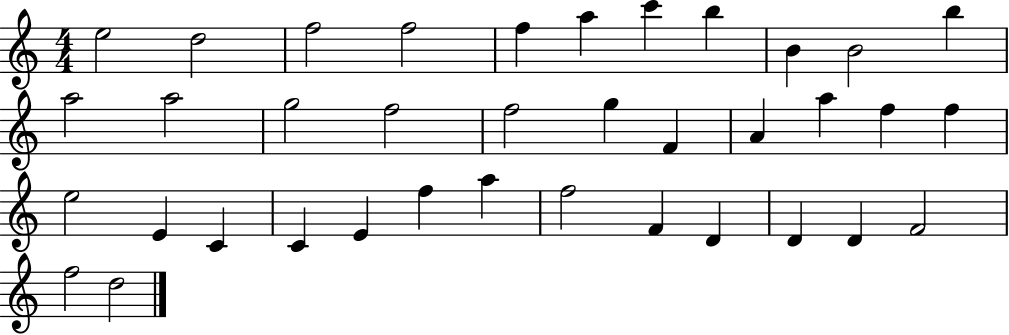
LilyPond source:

{
  \clef treble
  \numericTimeSignature
  \time 4/4
  \key c \major
  e''2 d''2 | f''2 f''2 | f''4 a''4 c'''4 b''4 | b'4 b'2 b''4 | \break a''2 a''2 | g''2 f''2 | f''2 g''4 f'4 | a'4 a''4 f''4 f''4 | \break e''2 e'4 c'4 | c'4 e'4 f''4 a''4 | f''2 f'4 d'4 | d'4 d'4 f'2 | \break f''2 d''2 | \bar "|."
}